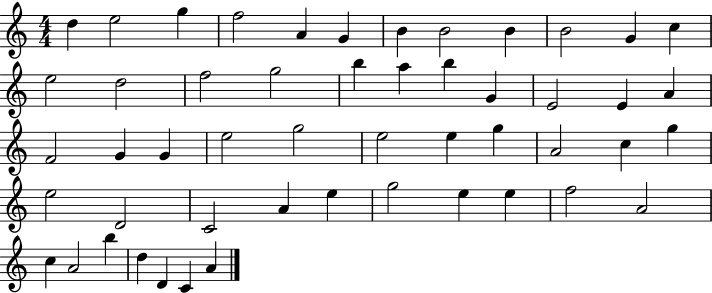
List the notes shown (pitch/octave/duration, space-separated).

D5/q E5/h G5/q F5/h A4/q G4/q B4/q B4/h B4/q B4/h G4/q C5/q E5/h D5/h F5/h G5/h B5/q A5/q B5/q G4/q E4/h E4/q A4/q F4/h G4/q G4/q E5/h G5/h E5/h E5/q G5/q A4/h C5/q G5/q E5/h D4/h C4/h A4/q E5/q G5/h E5/q E5/q F5/h A4/h C5/q A4/h B5/q D5/q D4/q C4/q A4/q